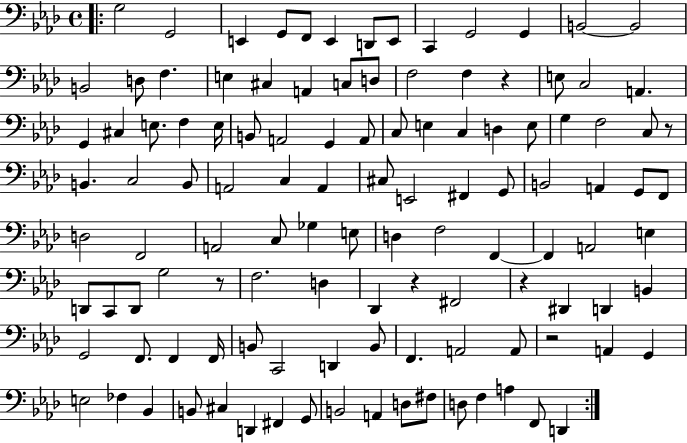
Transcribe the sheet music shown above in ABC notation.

X:1
T:
M:C
L:1/8
K:Ab clef=bass
|: G,4 G,,4 | =E,,2 G,, F,, =E,,2 =D,, =E,, | C,,2 G,,4 G,,2 | =B,,4- =B,,4 |
=B,,4 =D, F,3 | =E,2 ^C,2 =A,,2 =C, =D, | F,4 F,2 z2 | =E, C,4 =A,,3 |
G,,2 ^C,2 =E,3/2 F,2 =E,/2 | =B,, =A,,4 G,,2 =A,, | C, =E,2 C,2 =D,2 =E, | G,2 F,4 C, z |
=B,,3 C,4 =B,, | =A,,4 C,2 =A,,2 | ^C, =E,,4 ^F,,2 G,, | =B,,4 =A,,2 G,, F,, |
=D,4 F,,4 | =A,,4 C, _G,2 =E, | =D,2 F,4 F,,2- | F,,2 =A,,4 =E,2 |
=D,, C,, =D,, G,4 z | F,6 =D,2 | D,,2 z2 ^F,,4 | z2 ^D,,2 =D,,2 =B,,2 |
G,,4 F,,3/2 F,,2 F,,/2 | =B,, C,,4 =D,,2 =B,, | F,,3 =A,,4 =A,, | z4 =A,,2 G,,2 |
=E,4 _F,2 B,,2 | =B,, ^C,2 =D,,2 ^F,,2 G,, | =B,,4 =A,,2 =D, ^F, | =D, F,2 =A,2 F,, =D,,2 :|